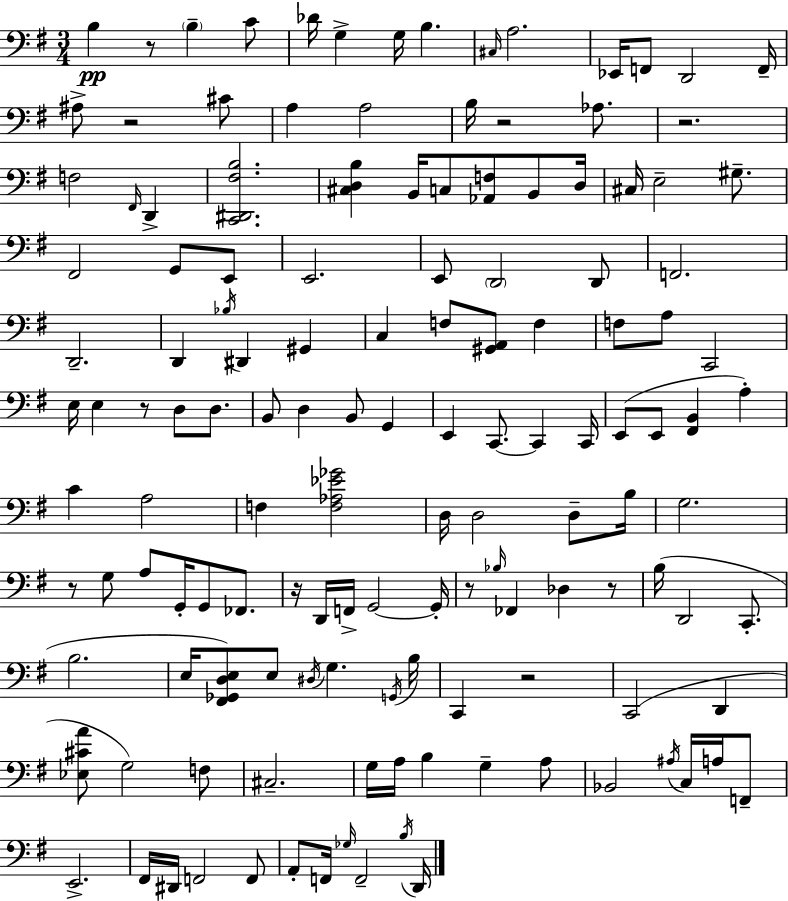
B3/q R/e B3/q C4/e Db4/s G3/q G3/s B3/q. {C#3/s} A3/h. Eb2/s F2/e D2/h F2/s A#3/e R/h C#4/e A3/q A3/h B3/s R/h Ab3/e. R/h. F3/h {F#2/s} D2/q [C2,D#2,F#3,B3]/h. [C#3,D3,B3]/q B2/s C3/e [Ab2,F3]/e B2/e D3/s C#3/s E3/h G#3/e. F#2/h G2/e E2/e E2/h. E2/e D2/h D2/e F2/h. D2/h. D2/q {Bb3/s} D#2/q G#2/q C3/q F3/e [G#2,A2]/e F3/q F3/e A3/e C2/h E3/s E3/q R/e D3/e D3/e. B2/e D3/q B2/e G2/q E2/q C2/e. C2/q C2/s E2/e E2/e [F#2,B2]/q A3/q C4/q A3/h F3/q [F3,Ab3,Eb4,Gb4]/h D3/s D3/h D3/e B3/s G3/h. R/e G3/e A3/e G2/s G2/e Fb2/e. R/s D2/s F2/s G2/h G2/s R/e {Bb3/s} Fb2/q Db3/q R/e B3/s D2/h C2/e. B3/h. E3/s [F#2,Gb2,D3,E3]/e E3/e {D#3/s} G3/q. {G2/s} B3/s C2/q R/h C2/h D2/q [Eb3,C#4,A4]/e G3/h F3/e C#3/h. G3/s A3/s B3/q G3/q A3/e Bb2/h {A#3/s} C3/s A3/s F2/e E2/h. F#2/s D#2/s F2/h F2/e A2/e F2/s {Gb3/s} F2/h {B3/s} D2/s